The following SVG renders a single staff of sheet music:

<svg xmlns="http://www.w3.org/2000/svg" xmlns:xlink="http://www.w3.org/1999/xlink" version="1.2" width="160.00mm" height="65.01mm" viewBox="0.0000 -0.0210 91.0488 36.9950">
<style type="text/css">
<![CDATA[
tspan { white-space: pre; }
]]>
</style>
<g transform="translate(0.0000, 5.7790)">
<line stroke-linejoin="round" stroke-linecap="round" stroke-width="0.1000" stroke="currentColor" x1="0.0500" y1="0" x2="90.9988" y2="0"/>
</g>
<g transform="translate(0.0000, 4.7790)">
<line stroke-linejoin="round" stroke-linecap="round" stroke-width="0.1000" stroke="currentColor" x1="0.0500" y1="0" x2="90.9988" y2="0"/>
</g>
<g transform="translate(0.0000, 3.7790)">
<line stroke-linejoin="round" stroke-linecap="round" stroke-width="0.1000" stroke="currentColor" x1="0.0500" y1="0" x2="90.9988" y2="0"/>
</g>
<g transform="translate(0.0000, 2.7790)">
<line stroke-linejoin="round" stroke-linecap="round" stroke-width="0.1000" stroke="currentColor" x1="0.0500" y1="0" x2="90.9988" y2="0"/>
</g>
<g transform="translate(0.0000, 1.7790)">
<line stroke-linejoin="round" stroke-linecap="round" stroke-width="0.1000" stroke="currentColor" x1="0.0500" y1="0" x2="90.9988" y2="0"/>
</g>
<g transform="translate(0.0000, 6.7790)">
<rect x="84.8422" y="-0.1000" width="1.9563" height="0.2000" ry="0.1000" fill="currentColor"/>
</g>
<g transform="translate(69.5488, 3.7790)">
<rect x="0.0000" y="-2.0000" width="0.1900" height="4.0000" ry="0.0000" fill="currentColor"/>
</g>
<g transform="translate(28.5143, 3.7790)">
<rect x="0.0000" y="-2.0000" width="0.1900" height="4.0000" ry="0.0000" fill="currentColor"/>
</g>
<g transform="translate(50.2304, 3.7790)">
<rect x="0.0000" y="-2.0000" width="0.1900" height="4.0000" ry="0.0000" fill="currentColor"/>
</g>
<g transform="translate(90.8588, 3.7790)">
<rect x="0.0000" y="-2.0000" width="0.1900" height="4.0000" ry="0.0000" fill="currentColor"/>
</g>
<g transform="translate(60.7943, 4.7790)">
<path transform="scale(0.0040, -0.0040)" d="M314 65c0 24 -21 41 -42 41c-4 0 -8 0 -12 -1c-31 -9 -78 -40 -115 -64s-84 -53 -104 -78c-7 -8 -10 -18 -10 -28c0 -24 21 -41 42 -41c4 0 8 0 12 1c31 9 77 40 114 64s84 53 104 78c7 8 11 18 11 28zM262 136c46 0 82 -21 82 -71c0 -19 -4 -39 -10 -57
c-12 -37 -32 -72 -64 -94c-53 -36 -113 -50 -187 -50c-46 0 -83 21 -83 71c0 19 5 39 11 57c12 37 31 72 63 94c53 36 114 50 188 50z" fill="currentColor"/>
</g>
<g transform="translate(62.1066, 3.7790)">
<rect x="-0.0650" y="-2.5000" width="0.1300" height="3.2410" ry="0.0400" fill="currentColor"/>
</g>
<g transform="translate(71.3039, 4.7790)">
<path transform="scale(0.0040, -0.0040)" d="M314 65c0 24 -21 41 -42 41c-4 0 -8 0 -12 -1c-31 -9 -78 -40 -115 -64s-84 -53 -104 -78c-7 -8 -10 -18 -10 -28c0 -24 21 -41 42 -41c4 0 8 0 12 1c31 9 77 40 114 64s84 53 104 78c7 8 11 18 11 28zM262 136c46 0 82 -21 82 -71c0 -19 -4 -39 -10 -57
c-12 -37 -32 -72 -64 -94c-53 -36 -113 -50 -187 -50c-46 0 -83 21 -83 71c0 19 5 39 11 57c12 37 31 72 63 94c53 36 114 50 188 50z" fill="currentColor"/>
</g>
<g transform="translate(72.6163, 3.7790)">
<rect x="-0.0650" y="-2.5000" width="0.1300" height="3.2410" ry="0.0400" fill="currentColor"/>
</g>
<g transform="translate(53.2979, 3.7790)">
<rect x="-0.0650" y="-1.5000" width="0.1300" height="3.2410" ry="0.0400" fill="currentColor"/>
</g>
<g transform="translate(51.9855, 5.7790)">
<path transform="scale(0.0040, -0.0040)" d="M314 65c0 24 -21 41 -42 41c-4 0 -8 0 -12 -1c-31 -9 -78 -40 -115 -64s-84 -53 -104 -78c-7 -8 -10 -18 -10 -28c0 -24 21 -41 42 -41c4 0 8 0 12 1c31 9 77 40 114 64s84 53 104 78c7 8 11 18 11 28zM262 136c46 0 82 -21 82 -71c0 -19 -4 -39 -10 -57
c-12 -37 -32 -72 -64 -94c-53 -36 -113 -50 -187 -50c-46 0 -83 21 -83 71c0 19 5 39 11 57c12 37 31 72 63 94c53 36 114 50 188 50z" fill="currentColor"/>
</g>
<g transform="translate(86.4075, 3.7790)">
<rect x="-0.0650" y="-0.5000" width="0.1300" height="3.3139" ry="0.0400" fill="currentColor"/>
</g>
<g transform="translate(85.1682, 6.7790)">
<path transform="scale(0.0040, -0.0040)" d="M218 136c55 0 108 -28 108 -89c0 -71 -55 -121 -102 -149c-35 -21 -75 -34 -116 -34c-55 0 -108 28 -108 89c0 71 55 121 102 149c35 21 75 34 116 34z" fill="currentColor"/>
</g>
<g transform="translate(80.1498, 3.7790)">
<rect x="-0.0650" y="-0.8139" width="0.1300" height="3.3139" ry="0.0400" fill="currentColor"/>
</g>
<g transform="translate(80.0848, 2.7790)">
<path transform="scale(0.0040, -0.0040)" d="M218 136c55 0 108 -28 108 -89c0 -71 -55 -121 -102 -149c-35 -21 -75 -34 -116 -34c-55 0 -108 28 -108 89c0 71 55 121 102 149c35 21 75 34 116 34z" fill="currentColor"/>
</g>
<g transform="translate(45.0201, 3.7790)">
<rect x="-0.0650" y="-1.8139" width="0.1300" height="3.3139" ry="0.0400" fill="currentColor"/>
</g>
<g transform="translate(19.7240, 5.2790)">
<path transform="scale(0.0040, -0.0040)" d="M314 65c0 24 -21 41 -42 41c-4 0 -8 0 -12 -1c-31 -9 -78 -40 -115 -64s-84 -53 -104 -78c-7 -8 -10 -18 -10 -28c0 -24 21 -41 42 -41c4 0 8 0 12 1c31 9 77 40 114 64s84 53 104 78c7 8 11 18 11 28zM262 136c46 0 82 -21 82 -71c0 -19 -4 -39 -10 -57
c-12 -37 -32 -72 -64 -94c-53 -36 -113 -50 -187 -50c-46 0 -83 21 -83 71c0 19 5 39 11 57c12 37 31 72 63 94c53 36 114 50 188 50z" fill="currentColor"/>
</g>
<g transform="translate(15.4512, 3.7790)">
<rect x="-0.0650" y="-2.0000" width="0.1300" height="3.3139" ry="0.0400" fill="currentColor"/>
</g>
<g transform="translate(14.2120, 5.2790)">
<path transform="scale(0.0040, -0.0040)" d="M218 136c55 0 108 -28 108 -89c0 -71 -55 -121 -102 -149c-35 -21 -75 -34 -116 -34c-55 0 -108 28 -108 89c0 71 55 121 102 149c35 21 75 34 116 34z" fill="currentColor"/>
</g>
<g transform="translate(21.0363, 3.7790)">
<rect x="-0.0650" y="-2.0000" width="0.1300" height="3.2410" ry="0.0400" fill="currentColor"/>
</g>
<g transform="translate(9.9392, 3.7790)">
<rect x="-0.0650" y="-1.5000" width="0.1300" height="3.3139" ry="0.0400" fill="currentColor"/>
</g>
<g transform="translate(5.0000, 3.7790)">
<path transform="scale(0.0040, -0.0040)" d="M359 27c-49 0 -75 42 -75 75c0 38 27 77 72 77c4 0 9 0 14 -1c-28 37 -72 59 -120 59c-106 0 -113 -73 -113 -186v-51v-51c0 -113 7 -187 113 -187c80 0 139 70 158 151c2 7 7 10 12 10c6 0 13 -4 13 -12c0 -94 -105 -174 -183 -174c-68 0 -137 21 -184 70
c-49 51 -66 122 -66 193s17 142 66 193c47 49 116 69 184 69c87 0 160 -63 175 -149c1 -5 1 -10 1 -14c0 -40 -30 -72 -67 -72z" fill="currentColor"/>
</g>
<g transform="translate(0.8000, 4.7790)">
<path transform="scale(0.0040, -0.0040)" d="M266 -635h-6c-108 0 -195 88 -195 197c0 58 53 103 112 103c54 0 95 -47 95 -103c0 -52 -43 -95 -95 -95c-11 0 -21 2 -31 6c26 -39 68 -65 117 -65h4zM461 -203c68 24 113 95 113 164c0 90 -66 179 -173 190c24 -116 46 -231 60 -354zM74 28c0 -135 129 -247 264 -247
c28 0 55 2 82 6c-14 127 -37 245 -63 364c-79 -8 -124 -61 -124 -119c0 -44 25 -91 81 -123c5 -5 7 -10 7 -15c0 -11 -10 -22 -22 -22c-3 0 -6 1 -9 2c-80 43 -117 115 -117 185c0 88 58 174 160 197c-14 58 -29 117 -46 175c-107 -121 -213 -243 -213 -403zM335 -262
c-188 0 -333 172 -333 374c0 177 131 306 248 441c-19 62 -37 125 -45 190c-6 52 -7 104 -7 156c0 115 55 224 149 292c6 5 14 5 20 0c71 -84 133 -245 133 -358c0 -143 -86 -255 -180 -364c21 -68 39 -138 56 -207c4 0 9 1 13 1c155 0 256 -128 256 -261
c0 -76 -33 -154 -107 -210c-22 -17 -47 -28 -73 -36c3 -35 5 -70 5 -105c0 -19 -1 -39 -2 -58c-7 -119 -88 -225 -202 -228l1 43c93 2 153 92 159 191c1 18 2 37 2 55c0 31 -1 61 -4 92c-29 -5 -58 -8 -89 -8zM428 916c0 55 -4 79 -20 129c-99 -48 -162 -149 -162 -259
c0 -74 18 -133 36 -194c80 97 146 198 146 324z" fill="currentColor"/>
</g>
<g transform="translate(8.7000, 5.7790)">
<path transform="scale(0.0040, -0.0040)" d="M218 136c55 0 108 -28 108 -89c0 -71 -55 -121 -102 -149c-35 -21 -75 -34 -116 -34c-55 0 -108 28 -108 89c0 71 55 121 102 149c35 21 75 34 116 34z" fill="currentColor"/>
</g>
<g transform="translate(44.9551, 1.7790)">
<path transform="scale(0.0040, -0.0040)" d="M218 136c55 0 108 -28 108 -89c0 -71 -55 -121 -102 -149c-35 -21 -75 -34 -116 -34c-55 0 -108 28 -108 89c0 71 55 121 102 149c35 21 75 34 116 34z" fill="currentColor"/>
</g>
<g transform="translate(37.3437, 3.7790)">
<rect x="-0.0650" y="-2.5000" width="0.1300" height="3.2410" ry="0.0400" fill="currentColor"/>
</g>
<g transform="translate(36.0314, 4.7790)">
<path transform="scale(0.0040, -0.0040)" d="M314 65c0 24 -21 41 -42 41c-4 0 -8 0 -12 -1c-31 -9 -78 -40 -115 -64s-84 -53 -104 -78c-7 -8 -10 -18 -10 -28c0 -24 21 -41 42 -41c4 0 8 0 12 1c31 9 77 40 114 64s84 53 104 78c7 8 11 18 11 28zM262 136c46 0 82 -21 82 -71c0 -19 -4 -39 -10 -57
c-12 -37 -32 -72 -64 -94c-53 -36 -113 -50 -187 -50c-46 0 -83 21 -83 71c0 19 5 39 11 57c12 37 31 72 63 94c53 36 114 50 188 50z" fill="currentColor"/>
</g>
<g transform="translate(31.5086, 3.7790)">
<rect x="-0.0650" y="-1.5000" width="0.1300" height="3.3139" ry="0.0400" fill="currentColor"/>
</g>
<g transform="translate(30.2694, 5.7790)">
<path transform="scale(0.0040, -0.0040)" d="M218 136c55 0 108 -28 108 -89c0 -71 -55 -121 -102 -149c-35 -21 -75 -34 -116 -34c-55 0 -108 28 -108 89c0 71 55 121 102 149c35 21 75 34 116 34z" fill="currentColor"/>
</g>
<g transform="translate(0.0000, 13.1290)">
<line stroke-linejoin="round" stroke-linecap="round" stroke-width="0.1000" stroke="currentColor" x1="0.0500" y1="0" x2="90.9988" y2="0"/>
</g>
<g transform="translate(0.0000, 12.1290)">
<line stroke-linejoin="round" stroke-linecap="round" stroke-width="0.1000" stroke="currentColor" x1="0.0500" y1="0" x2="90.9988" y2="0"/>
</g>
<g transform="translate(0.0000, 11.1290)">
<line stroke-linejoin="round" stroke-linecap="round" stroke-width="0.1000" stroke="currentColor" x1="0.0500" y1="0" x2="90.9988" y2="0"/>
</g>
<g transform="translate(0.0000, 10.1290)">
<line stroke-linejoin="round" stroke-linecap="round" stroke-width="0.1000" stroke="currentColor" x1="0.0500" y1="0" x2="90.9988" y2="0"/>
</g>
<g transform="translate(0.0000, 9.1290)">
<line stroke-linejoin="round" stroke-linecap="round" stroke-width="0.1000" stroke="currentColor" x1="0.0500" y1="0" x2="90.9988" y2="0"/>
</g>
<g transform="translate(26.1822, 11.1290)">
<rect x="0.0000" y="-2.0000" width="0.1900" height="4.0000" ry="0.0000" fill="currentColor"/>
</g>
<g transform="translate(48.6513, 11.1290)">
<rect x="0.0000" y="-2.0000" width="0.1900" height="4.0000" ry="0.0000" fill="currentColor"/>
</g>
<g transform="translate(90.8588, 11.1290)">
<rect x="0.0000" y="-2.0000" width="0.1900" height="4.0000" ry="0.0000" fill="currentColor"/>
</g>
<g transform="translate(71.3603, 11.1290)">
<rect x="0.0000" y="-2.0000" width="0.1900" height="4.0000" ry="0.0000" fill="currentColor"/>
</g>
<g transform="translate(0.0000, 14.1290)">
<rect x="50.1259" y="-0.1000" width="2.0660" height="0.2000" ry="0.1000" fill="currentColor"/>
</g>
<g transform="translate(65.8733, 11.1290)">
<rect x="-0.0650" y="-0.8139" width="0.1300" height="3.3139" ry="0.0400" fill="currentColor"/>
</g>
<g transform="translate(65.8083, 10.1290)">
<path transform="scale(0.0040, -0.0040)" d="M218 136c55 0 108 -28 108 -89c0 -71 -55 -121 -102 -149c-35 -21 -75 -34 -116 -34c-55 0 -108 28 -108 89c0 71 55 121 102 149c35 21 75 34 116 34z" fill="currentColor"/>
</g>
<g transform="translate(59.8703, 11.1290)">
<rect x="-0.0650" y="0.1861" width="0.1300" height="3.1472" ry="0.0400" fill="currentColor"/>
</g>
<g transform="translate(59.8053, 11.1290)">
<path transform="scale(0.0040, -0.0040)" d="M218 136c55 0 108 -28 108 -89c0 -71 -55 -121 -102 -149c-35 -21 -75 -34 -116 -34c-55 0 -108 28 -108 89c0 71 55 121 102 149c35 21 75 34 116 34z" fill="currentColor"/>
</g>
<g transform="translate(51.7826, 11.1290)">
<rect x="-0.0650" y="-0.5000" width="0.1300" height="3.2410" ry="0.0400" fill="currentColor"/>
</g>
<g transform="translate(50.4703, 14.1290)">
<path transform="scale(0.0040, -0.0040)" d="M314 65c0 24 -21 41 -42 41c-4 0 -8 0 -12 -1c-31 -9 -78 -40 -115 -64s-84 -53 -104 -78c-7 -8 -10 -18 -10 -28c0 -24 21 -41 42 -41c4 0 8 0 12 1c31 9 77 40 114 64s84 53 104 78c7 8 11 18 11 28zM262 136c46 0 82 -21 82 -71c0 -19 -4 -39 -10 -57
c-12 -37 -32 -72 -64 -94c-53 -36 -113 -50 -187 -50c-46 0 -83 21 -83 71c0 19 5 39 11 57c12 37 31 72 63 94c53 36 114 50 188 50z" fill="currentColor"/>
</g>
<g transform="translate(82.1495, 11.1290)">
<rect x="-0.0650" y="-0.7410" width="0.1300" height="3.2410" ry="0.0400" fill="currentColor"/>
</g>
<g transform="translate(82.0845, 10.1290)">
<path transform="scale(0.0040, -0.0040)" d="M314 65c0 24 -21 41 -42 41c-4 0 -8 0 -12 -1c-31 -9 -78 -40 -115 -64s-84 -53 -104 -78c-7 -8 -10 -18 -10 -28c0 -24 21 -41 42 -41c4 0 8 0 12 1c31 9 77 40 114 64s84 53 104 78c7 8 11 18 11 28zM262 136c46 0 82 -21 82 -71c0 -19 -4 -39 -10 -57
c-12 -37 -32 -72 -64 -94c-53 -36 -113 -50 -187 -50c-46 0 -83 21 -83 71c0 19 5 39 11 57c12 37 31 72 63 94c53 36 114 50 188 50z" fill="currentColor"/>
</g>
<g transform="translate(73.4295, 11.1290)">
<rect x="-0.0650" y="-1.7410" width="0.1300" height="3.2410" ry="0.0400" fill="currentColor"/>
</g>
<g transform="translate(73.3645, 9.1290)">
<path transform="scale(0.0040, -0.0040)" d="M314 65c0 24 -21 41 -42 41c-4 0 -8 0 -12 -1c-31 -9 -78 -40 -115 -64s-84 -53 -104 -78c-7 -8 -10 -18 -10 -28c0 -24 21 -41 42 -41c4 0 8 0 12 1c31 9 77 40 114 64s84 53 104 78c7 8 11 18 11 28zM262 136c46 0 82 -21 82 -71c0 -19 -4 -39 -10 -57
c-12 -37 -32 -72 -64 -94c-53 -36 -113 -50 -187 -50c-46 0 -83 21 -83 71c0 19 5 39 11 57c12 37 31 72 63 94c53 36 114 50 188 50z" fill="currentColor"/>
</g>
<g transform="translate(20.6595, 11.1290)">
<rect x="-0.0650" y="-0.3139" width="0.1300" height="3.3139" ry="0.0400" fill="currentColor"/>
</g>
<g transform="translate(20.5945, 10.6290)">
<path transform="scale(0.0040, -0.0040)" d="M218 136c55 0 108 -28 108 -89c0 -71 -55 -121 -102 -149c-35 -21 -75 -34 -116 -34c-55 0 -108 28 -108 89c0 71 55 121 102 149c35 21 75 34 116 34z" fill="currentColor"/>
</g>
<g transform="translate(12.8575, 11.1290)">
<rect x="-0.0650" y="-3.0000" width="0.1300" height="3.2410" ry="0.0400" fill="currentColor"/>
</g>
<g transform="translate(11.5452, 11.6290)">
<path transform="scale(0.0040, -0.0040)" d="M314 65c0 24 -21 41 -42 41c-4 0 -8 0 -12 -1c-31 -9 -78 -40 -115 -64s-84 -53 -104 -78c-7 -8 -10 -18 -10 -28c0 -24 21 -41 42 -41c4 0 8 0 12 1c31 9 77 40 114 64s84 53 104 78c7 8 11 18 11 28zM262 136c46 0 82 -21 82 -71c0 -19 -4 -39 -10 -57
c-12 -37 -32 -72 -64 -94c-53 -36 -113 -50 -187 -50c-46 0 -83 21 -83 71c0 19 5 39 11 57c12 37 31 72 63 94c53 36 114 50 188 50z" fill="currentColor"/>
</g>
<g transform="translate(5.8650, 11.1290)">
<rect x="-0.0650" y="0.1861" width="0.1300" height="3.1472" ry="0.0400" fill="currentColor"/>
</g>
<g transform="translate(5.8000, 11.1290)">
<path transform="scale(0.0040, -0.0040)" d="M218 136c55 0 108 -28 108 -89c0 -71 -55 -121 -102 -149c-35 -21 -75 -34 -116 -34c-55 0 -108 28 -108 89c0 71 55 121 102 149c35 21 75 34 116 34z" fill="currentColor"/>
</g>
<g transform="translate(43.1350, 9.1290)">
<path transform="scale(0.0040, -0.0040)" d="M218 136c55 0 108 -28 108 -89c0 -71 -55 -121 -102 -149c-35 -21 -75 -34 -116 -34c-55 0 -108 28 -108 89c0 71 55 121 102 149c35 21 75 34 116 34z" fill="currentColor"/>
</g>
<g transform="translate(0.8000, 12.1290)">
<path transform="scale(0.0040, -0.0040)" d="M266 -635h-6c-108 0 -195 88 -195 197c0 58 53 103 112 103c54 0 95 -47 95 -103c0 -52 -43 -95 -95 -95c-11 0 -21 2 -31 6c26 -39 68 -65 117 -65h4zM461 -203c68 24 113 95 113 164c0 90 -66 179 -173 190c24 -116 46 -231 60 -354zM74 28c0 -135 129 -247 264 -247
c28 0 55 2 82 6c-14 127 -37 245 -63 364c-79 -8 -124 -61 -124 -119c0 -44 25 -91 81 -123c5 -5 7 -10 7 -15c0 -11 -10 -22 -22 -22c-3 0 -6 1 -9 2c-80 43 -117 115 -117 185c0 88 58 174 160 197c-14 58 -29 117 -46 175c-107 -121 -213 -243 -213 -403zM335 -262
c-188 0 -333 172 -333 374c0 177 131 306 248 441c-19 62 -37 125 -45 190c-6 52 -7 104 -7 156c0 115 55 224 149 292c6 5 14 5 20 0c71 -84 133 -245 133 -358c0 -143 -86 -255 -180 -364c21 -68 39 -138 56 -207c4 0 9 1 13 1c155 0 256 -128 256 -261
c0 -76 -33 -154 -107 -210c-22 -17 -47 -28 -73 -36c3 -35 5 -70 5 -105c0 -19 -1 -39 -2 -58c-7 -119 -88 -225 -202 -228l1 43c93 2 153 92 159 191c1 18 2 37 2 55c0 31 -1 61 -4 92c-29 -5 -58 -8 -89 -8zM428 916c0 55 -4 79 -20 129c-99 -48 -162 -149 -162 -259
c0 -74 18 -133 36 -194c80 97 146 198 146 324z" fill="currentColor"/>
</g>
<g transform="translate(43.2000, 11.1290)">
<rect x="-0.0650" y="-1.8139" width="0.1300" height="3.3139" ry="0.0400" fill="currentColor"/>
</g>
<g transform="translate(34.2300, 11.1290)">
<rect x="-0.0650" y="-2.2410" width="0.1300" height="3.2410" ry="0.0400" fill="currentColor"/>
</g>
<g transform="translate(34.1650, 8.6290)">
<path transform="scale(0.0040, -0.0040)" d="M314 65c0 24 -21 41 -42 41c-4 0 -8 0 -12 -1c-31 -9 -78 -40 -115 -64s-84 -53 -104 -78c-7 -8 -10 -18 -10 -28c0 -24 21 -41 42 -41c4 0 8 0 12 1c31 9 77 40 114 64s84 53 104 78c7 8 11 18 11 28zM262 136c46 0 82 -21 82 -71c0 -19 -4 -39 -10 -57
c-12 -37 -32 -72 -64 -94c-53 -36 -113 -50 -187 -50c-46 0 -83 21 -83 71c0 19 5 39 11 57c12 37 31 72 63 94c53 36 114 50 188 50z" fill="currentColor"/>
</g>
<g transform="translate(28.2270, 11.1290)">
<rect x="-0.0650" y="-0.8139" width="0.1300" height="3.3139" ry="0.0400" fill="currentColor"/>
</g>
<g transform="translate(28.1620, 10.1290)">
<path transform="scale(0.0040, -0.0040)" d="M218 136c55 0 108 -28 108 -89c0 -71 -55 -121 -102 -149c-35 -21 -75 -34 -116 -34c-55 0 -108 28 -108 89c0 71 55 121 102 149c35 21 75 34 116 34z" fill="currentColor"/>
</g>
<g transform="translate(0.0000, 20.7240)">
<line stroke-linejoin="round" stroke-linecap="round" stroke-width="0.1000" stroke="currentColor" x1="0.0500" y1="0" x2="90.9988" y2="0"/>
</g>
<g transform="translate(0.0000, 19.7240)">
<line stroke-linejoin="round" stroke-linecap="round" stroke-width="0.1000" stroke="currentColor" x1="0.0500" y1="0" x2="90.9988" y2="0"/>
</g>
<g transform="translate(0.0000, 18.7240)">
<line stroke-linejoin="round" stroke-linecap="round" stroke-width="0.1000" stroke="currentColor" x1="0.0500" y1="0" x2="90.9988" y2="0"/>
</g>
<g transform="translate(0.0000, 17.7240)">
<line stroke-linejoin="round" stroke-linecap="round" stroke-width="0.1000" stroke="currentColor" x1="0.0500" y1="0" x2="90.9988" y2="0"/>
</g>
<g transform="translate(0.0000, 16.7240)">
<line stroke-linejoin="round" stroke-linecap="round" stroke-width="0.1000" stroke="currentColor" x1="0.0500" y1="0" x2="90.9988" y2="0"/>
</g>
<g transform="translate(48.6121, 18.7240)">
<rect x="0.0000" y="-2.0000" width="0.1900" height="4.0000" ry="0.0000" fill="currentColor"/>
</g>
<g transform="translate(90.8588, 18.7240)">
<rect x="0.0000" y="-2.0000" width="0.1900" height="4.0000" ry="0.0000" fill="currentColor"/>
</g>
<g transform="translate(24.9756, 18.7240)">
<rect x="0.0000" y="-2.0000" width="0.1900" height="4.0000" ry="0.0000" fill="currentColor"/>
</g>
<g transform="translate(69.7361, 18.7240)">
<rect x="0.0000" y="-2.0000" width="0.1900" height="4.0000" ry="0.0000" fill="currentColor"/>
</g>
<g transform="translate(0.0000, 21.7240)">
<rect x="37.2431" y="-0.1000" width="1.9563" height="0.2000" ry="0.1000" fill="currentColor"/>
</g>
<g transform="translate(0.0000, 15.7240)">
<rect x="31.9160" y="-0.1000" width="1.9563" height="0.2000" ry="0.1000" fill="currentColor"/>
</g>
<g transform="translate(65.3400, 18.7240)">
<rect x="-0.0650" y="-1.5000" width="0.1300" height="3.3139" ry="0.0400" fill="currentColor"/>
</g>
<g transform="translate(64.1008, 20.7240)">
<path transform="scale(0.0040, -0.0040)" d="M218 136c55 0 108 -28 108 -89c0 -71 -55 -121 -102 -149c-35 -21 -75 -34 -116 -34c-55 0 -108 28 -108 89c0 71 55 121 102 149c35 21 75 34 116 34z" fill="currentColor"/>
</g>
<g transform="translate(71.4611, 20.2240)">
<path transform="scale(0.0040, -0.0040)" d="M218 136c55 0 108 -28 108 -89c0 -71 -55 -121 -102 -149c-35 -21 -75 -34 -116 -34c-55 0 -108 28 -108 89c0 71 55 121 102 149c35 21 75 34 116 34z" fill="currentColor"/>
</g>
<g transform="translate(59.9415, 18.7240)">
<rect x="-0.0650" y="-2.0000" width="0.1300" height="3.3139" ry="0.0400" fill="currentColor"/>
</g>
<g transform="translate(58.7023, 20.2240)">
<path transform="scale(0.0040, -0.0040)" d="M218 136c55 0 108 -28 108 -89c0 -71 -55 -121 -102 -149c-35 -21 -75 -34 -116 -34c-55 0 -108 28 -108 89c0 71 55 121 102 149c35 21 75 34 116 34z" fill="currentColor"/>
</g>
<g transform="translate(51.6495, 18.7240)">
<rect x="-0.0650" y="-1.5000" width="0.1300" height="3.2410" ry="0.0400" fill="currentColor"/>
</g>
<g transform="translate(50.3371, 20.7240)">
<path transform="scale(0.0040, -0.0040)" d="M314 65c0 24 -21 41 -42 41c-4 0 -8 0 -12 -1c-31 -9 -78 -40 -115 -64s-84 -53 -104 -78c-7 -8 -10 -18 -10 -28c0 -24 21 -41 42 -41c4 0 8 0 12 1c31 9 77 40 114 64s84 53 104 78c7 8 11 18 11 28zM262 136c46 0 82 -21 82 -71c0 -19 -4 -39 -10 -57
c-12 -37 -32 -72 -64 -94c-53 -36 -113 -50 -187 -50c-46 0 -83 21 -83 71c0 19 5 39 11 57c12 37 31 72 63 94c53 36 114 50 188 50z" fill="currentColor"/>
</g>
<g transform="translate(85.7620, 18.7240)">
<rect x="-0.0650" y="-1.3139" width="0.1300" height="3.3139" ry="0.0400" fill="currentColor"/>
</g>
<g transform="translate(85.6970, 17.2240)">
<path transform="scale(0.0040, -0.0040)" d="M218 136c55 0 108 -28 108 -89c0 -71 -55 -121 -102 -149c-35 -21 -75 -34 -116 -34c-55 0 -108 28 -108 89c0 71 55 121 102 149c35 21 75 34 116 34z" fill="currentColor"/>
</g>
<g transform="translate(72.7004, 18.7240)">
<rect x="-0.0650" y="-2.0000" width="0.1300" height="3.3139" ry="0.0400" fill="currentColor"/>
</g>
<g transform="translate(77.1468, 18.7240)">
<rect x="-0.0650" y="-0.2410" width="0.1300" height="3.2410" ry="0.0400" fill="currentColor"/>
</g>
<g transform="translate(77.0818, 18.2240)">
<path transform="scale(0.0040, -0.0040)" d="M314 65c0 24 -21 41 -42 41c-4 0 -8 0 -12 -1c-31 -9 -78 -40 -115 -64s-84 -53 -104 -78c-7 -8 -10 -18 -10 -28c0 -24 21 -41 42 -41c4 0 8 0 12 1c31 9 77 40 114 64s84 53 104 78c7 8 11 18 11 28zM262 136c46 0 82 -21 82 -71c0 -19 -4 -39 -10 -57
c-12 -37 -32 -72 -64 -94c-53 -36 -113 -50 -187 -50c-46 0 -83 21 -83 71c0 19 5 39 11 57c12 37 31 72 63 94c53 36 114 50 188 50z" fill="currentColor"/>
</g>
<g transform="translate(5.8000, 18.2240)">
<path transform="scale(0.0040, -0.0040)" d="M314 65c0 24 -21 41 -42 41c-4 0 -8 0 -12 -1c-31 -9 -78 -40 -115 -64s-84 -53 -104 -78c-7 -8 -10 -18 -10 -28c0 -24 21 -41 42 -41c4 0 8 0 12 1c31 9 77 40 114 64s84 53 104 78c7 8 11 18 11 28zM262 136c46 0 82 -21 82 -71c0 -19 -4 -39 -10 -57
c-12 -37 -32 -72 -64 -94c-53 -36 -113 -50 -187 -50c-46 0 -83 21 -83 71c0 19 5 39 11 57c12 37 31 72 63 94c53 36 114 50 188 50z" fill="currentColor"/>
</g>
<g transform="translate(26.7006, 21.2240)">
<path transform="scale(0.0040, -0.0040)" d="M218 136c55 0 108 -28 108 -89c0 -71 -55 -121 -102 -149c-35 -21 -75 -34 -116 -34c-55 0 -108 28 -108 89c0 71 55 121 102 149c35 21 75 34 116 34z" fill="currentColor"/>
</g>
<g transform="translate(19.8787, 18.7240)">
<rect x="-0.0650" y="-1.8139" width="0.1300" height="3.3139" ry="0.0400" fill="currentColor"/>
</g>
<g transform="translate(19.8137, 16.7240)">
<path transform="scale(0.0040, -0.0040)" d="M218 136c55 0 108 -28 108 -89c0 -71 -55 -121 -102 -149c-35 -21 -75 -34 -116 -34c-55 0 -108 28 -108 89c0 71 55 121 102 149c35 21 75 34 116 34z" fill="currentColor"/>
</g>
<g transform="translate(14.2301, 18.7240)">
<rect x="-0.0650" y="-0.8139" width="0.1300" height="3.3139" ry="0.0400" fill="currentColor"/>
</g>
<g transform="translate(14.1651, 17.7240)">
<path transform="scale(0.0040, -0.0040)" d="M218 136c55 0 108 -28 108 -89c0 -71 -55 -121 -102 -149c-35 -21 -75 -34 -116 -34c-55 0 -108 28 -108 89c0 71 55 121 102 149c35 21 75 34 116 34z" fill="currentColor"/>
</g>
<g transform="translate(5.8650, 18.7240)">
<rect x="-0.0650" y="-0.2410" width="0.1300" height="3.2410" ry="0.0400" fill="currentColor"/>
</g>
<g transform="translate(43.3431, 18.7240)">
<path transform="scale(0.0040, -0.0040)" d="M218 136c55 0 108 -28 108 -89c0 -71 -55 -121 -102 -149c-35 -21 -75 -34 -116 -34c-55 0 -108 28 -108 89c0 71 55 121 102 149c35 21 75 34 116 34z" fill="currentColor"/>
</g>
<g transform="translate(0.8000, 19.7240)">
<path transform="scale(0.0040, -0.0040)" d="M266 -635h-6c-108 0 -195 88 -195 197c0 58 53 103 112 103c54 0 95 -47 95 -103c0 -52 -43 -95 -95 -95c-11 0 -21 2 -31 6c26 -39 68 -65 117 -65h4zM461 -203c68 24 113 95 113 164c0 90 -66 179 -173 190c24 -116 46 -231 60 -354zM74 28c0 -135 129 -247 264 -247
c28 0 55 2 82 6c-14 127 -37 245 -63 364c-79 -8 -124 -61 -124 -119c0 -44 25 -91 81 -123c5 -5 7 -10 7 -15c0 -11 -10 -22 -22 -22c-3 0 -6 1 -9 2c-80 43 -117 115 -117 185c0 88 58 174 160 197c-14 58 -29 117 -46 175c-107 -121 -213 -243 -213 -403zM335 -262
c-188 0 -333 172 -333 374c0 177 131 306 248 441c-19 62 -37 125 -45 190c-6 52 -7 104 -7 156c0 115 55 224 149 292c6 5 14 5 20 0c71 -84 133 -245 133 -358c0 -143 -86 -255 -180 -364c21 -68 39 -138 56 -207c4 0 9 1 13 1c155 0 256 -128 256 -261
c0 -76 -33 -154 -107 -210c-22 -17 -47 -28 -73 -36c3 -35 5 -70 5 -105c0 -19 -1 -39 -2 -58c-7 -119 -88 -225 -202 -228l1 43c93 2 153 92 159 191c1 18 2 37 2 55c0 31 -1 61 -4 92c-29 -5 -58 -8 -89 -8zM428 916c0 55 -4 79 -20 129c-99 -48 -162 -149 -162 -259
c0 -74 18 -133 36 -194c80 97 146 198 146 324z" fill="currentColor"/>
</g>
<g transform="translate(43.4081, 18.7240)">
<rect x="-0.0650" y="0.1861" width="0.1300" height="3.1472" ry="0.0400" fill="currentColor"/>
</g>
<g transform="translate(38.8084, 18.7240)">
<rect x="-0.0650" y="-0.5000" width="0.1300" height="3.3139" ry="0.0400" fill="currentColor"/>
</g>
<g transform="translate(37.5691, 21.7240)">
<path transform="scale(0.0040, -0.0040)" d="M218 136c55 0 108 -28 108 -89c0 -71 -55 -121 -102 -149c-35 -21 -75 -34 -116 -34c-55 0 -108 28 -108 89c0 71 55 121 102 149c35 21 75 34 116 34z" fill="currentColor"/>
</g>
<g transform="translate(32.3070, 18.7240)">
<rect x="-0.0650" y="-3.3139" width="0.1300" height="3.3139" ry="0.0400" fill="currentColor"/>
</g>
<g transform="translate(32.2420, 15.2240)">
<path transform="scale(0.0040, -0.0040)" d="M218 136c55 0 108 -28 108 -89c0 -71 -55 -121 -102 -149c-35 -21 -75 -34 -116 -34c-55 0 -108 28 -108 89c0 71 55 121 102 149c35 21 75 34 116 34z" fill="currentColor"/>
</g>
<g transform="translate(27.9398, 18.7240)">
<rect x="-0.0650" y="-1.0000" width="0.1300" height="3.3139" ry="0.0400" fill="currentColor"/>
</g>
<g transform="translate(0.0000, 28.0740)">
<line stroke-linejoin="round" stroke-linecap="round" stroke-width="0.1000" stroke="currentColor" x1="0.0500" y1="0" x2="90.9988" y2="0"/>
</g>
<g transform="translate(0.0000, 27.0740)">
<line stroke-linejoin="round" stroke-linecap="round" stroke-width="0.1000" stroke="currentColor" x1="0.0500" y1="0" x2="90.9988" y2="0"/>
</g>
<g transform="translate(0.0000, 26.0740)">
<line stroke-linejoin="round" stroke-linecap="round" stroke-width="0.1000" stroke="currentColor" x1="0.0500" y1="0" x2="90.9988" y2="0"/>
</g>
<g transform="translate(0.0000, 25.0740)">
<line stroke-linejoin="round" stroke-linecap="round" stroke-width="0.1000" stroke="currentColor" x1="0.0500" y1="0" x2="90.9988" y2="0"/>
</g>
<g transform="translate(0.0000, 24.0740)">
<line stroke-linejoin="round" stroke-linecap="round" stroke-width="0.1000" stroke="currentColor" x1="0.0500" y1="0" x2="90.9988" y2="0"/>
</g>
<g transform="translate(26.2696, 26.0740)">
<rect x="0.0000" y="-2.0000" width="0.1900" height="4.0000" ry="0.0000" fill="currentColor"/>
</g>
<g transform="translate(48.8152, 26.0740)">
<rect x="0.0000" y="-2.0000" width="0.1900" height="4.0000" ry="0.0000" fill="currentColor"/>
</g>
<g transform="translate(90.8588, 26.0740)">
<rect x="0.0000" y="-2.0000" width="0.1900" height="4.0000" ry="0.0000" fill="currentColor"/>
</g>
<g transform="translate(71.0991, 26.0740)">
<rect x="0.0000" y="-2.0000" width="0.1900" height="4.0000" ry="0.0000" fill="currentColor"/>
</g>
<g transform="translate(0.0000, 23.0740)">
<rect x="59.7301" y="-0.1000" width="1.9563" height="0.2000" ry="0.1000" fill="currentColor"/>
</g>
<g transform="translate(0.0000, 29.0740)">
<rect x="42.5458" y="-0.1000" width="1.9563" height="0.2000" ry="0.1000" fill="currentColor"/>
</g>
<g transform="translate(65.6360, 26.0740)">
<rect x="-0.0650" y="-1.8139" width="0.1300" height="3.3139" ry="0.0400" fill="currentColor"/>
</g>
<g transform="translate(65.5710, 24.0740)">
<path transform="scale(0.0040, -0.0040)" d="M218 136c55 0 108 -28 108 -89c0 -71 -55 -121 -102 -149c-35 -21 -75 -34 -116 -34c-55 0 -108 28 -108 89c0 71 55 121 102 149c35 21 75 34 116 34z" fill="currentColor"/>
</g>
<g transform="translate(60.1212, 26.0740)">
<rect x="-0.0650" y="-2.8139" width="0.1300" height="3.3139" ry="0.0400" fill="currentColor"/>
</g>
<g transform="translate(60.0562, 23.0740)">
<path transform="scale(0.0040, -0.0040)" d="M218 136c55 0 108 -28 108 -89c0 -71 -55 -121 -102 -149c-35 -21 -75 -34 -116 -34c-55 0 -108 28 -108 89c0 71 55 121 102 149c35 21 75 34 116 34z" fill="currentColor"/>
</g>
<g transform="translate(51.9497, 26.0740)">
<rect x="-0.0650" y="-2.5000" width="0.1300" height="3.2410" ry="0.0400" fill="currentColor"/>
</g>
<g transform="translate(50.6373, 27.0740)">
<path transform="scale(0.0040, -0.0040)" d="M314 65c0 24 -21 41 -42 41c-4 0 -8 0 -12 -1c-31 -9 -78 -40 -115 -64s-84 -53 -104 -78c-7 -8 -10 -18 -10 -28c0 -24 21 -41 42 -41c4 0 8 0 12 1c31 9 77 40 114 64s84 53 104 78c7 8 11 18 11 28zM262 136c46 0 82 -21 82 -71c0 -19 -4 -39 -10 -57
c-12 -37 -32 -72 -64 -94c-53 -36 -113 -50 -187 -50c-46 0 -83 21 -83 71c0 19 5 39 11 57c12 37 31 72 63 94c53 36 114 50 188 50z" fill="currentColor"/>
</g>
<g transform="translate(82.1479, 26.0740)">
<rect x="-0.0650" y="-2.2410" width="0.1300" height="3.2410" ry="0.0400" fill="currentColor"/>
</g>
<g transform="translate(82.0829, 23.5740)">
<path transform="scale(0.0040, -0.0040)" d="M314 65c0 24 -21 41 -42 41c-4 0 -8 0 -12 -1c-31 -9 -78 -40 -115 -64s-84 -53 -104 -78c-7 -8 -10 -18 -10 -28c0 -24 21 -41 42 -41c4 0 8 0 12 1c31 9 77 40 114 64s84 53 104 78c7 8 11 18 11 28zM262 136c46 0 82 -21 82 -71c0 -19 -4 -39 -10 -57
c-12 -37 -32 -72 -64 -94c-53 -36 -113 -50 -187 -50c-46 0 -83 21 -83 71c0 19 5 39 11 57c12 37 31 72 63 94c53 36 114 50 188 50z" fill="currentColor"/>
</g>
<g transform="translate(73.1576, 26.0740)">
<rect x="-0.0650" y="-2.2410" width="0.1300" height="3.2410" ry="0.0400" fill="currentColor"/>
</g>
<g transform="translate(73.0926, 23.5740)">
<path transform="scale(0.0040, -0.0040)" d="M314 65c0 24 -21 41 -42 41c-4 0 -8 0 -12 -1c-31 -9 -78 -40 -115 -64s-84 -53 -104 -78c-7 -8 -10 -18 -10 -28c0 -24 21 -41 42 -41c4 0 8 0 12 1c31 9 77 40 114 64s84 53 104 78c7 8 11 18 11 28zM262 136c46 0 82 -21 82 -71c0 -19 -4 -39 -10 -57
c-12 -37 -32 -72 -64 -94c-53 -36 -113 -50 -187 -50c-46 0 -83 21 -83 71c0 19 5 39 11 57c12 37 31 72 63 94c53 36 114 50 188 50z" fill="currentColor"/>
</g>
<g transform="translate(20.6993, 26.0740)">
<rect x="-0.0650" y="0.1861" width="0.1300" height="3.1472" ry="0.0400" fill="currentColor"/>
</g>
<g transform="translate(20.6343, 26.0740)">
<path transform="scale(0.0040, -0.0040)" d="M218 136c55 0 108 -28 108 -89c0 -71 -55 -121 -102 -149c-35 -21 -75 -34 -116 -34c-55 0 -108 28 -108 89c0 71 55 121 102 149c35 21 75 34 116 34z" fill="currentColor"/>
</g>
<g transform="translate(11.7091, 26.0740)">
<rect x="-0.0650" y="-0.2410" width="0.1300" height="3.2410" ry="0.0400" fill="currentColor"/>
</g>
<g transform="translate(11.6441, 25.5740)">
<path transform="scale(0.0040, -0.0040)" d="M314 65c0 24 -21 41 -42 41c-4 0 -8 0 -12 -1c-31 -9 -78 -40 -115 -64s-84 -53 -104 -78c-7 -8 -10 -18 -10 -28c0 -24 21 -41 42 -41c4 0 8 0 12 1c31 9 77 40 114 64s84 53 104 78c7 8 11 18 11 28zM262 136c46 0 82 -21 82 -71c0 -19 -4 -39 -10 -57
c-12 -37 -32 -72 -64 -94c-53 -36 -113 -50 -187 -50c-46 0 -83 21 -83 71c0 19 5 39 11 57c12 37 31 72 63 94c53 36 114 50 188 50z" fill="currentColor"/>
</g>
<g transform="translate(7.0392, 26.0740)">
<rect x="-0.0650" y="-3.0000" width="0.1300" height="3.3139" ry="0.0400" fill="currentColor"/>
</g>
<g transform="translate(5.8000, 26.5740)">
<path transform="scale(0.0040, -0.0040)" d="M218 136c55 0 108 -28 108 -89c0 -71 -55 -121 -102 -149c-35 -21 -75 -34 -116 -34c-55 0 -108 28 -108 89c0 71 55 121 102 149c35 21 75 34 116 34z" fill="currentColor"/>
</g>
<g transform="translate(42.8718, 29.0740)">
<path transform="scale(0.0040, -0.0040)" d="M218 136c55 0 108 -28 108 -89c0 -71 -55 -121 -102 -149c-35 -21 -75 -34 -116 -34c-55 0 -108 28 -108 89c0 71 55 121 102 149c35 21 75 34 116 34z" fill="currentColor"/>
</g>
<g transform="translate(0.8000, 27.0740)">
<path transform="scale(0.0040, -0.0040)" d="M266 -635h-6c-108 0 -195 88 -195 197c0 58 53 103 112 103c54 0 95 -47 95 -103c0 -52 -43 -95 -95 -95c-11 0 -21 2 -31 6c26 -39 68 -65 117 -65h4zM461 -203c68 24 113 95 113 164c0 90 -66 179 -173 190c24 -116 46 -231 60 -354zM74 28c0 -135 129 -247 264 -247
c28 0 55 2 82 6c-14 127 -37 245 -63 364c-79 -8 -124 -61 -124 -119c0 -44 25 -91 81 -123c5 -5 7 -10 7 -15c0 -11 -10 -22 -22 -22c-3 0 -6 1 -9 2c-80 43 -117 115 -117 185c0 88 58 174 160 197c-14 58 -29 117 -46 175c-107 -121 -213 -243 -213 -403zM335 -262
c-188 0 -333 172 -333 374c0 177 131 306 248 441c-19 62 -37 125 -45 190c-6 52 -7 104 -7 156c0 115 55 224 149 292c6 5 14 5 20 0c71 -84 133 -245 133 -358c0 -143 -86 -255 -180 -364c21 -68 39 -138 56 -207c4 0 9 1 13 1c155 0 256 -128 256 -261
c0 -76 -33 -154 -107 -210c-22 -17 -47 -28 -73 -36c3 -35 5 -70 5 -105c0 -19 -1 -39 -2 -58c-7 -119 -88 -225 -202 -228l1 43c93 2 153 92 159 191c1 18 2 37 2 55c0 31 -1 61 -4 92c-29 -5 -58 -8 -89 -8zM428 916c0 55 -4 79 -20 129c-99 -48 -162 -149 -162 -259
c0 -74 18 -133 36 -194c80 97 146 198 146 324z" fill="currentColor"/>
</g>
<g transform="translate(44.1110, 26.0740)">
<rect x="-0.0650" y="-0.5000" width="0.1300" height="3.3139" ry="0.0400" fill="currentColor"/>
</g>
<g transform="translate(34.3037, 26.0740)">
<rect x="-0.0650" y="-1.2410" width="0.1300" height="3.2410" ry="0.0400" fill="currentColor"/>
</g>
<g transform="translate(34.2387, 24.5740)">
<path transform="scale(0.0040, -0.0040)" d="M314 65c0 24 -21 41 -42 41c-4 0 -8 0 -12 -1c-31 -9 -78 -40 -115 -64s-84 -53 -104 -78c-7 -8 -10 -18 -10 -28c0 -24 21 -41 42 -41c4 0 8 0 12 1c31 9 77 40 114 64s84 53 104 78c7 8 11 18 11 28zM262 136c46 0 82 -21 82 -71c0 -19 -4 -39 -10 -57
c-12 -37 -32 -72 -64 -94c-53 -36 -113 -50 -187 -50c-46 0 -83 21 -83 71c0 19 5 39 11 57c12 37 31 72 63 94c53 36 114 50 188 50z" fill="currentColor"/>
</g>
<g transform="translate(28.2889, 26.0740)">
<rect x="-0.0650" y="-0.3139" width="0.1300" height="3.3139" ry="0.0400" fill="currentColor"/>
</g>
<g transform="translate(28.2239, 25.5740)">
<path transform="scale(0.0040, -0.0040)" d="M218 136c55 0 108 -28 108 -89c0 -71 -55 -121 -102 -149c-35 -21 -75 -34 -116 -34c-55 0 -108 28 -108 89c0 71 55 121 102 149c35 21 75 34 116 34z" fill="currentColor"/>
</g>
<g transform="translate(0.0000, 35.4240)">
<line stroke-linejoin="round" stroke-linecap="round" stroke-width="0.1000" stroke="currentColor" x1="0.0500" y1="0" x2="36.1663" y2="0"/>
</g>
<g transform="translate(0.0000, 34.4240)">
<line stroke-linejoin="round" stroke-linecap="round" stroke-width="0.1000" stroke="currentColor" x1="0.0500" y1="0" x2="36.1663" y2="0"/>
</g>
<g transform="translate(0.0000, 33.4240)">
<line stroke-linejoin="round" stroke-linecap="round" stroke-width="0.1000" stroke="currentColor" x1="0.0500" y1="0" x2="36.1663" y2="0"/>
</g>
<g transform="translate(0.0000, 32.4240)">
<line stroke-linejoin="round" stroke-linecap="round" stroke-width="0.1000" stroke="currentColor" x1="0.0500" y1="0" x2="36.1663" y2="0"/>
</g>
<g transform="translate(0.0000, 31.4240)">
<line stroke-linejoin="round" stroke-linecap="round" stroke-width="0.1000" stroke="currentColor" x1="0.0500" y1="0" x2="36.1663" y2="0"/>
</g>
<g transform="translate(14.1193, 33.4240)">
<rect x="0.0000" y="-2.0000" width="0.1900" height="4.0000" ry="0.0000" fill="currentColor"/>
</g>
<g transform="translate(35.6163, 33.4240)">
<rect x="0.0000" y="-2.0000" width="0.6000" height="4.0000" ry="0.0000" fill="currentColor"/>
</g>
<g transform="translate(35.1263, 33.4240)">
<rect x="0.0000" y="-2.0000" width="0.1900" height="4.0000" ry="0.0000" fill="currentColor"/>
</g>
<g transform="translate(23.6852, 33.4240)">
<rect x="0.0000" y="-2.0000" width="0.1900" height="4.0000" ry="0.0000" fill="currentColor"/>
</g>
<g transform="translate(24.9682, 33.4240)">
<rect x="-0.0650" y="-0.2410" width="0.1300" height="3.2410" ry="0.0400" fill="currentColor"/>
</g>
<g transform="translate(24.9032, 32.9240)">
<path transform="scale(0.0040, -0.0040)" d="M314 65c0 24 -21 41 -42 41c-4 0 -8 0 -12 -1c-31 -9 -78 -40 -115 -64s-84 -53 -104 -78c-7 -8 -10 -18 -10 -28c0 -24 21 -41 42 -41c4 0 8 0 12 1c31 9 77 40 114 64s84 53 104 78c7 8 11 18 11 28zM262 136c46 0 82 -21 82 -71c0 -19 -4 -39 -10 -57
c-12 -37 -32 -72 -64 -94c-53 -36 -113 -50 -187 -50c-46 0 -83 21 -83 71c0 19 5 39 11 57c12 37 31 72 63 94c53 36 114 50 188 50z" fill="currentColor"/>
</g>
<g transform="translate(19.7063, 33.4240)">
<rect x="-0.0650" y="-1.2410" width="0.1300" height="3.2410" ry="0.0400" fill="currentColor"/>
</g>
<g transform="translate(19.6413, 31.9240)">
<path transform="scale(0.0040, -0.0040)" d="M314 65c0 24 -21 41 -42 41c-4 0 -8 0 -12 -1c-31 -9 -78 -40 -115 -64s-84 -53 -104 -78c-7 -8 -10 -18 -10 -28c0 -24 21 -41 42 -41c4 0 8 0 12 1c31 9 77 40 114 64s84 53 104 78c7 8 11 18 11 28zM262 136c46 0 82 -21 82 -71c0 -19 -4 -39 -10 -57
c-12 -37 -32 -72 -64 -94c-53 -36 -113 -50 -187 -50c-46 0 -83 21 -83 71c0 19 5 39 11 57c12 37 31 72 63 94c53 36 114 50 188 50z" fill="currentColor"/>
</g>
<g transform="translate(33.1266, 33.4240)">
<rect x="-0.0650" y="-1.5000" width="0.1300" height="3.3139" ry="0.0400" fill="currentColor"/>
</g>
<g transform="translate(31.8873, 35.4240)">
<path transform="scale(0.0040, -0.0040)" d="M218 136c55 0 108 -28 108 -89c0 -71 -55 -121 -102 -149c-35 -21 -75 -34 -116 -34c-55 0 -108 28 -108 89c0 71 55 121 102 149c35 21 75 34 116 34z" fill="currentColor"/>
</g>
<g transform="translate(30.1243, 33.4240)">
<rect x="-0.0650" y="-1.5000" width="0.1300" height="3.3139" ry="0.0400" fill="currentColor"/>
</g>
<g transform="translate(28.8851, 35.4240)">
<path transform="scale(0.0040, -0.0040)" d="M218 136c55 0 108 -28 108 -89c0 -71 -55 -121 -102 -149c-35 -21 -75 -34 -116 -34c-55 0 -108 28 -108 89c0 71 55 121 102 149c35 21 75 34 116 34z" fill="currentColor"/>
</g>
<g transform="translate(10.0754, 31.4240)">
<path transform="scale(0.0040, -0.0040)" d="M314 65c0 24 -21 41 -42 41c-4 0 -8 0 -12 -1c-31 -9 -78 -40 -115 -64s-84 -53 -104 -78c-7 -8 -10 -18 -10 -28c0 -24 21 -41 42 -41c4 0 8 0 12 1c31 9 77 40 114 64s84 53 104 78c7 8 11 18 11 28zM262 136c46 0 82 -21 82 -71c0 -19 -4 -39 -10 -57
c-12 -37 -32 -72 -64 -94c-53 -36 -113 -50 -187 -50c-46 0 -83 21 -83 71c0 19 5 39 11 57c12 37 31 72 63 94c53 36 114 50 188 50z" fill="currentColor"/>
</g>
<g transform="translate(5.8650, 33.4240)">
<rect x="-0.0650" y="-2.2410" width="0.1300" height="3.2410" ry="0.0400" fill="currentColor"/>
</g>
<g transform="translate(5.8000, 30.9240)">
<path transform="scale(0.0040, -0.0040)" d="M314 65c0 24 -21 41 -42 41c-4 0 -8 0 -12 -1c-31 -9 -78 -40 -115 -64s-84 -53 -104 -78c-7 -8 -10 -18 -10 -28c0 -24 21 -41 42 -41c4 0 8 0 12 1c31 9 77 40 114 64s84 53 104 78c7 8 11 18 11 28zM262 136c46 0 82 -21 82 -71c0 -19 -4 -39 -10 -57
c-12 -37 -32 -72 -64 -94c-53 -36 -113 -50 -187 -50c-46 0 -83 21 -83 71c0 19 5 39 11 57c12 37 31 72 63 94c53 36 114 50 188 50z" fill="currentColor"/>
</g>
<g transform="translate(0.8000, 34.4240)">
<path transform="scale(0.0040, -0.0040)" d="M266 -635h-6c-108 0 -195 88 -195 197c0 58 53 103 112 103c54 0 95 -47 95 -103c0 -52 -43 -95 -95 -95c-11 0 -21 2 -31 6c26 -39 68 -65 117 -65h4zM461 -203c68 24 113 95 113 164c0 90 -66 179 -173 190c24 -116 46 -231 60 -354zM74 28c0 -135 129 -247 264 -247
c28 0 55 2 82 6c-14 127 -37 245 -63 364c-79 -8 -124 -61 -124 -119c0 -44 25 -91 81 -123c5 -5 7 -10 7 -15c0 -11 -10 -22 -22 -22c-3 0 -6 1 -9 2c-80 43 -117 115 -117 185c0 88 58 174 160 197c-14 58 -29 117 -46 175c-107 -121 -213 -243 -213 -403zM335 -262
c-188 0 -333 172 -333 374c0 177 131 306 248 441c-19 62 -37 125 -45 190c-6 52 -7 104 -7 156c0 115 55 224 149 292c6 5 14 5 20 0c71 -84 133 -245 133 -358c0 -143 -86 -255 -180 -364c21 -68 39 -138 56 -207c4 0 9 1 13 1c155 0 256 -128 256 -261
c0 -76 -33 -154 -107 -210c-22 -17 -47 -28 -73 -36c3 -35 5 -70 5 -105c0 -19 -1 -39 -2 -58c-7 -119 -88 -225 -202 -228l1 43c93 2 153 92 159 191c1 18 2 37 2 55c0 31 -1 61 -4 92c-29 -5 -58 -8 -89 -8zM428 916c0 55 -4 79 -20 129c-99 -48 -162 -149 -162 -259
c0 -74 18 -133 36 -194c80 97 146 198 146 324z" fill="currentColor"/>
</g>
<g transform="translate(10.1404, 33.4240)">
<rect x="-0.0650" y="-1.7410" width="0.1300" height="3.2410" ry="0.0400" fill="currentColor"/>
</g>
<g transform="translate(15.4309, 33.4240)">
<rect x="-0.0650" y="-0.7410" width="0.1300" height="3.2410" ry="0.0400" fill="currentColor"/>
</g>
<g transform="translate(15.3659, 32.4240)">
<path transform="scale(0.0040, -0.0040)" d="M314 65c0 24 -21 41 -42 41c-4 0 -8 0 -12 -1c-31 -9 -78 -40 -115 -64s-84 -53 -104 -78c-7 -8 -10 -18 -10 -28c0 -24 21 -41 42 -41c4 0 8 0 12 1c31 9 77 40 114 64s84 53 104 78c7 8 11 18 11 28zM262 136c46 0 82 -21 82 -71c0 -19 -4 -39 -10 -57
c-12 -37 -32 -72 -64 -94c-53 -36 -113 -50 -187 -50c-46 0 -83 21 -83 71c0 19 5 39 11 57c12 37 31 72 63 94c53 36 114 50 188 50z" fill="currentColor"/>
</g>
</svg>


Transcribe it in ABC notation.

X:1
T:
M:C
L:1/8
K:C
E2 F2 F4 | E2 G4 f2 | E4 G4 | G4 d2 C2 |
B2 A4 c2 | d2 g4 f2 | C4 B2 d2 | f4 d4 |
c4 d2 f2 | D2 b2 C2 B2 | E4 F2 E2 | F2 c4 e2 |
A2 c4 B2 | c2 e4 C2 | G4 a2 f2 | g4 g4 |
g4 f4 | d4 e4 | c4 E2 E2 |]